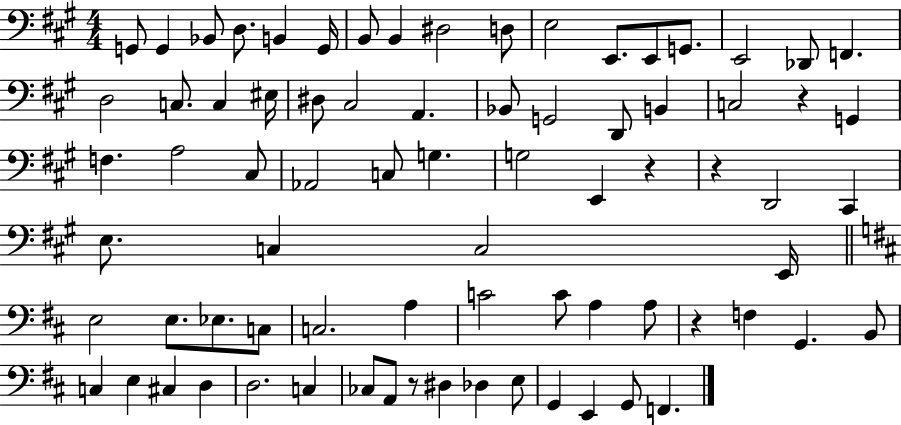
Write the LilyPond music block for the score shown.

{
  \clef bass
  \numericTimeSignature
  \time 4/4
  \key a \major
  g,8 g,4 bes,8 d8. b,4 g,16 | b,8 b,4 dis2 d8 | e2 e,8. e,8 g,8. | e,2 des,8 f,4. | \break d2 c8. c4 eis16 | dis8 cis2 a,4. | bes,8 g,2 d,8 b,4 | c2 r4 g,4 | \break f4. a2 cis8 | aes,2 c8 g4. | g2 e,4 r4 | r4 d,2 cis,4 | \break e8. c4 c2 e,16 | \bar "||" \break \key b \minor e2 e8. ees8. c8 | c2. a4 | c'2 c'8 a4 a8 | r4 f4 g,4. b,8 | \break c4 e4 cis4 d4 | d2. c4 | ces8 a,8 r8 dis4 des4 e8 | g,4 e,4 g,8 f,4. | \break \bar "|."
}